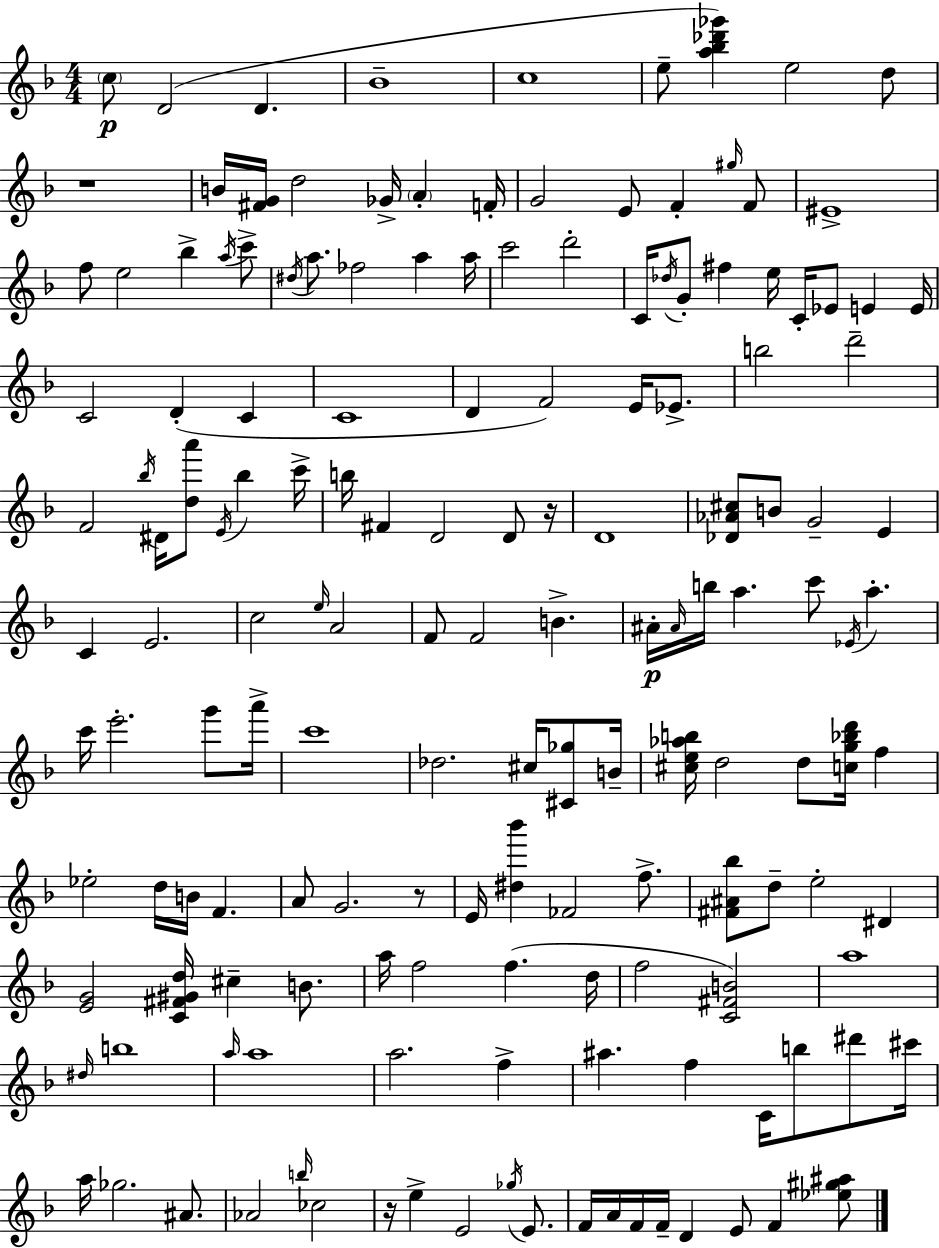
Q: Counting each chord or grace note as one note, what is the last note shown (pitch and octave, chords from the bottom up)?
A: [Eb5,G#5,A#5]